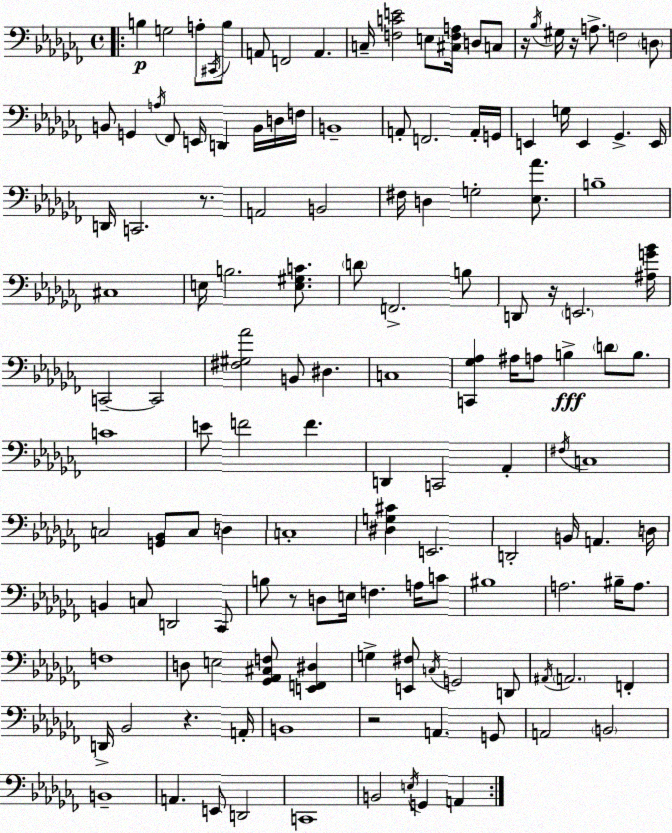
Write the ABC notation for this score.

X:1
T:
M:C
L:1/8
K:Abm clef=bass
|: !p!=B,2 =G,4 .=A, {/^C,,/2} =B, | =A,, =F,,4 =A,,3 | !tenuto!=C,/2 [=F,=C=E]4 =E, [^C,=F,=A,]/2 =D, =C, | z/2 {/B,/2} ^G,/2 z/2 !accent!=A,3/2 =F,4 =D, |
=B,, =G,,2 {/=A,/2} F,, =E,,/2 =D,,2 =B,,/2 =D,/2 =F,/2 | !tenuto!=B,,8 | .=A,, =F,,6 .=A,,/2 =G,,/2 | =E,,2 =G,/2 =E,,2 !accent!_G,,3 =E,,/2 |
=D,,/2 =C,,6 z3/2 | =A,,4 =B,,4 | ^F,/2 =D,2 .=G,4 [E,A]3/2 | !tenuto!=B,8 |
^C,8 | =E,/2 =B,6 [=E,^G,=C]3/2 | =D !accent!=F,,6 =B, | =D,, z/2 =E,,6 [^A,=GB]/2 |
!tenuto!=C,,4- =C,,4 | [^F,^G,A]4 =B,, ^D,3 | =C,8 | [=C,,G,A,]2 ^A,/2 =A, !fff!!accent!=B,2 =D =B,3/2 |
=C8 | =E =F4 =F3 | =D,,2 =C,,4 .A,,2 | {/^F,/2} =C,8 |
=C,4 [=G,,B,,] =C, =D,2 | .=C,8 | [^D,=G,^C]2 =E,,6 | .=D,,4 =B,,/2 =A,,3 =D,/2 |
=B,,2 =C, =D,,4 _C,, | =B, z =D, =E,/2 =F,3 =A,/2 =C | ^B,8 | =A,6 !tenuto!^B,/2 =A,3/2 |
=F,8 | =D, =E,4 [G,,A,,^C,=F,] [=E,,=F,,^D,]2 | !accent!=G,2 [=E,,^F,] {/=C,/2} =G,,4 =D,, | {/^A,,/2} =A,,6 .=F,,2 |
!accent!=D,,/2 B,,4 z3 .=A,,/2 | =B,,8 | z4 =A,,3 =G,, | =A,,4 =B,,4 |
!tenuto!=B,,8 | =A,,3 =E,, =D,,4 | =C,,8 | =B,,4 {/=E,/2} =G,,2 =A,,2 :|